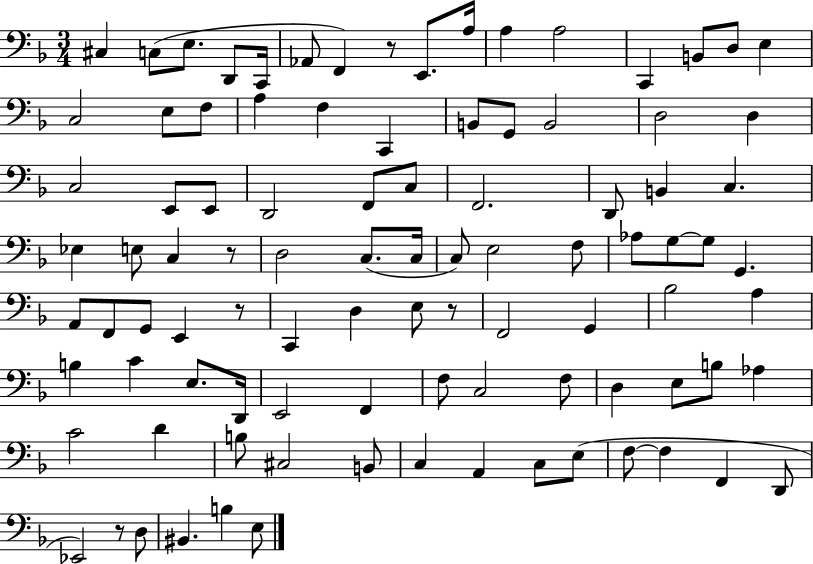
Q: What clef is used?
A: bass